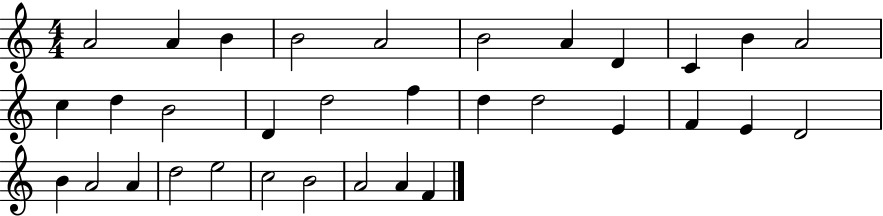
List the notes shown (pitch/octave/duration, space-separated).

A4/h A4/q B4/q B4/h A4/h B4/h A4/q D4/q C4/q B4/q A4/h C5/q D5/q B4/h D4/q D5/h F5/q D5/q D5/h E4/q F4/q E4/q D4/h B4/q A4/h A4/q D5/h E5/h C5/h B4/h A4/h A4/q F4/q